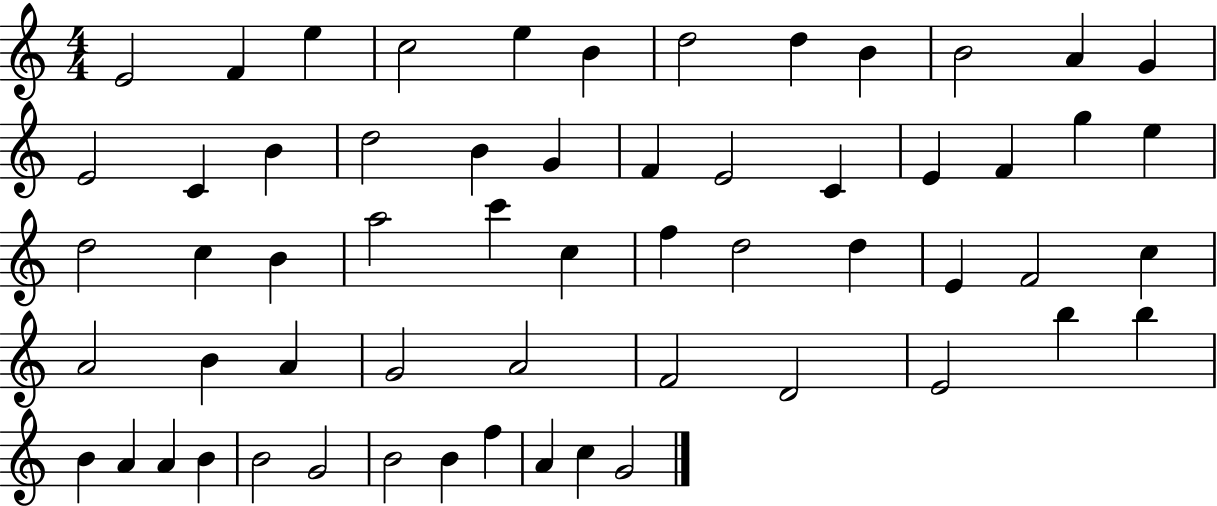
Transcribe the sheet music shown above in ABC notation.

X:1
T:
M:4/4
L:1/8
K:C
E4 F2 e2 | c4 e2 B2 | d4 d2 B2 | B4 A2 G2 |
E4 C2 B2 | d4 B2 G2 | F2 E4 C2 | E2 F2 g2 e2 |
d4 c2 B2 | a4 c'2 c2 | f2 d4 d2 | E2 F4 c2 |
A4 B2 A2 | G4 A4 | F4 D4 | E4 b2 b2 |
B2 A2 A2 B2 | B4 G4 | B4 B2 f2 | A2 c2 G4 |]